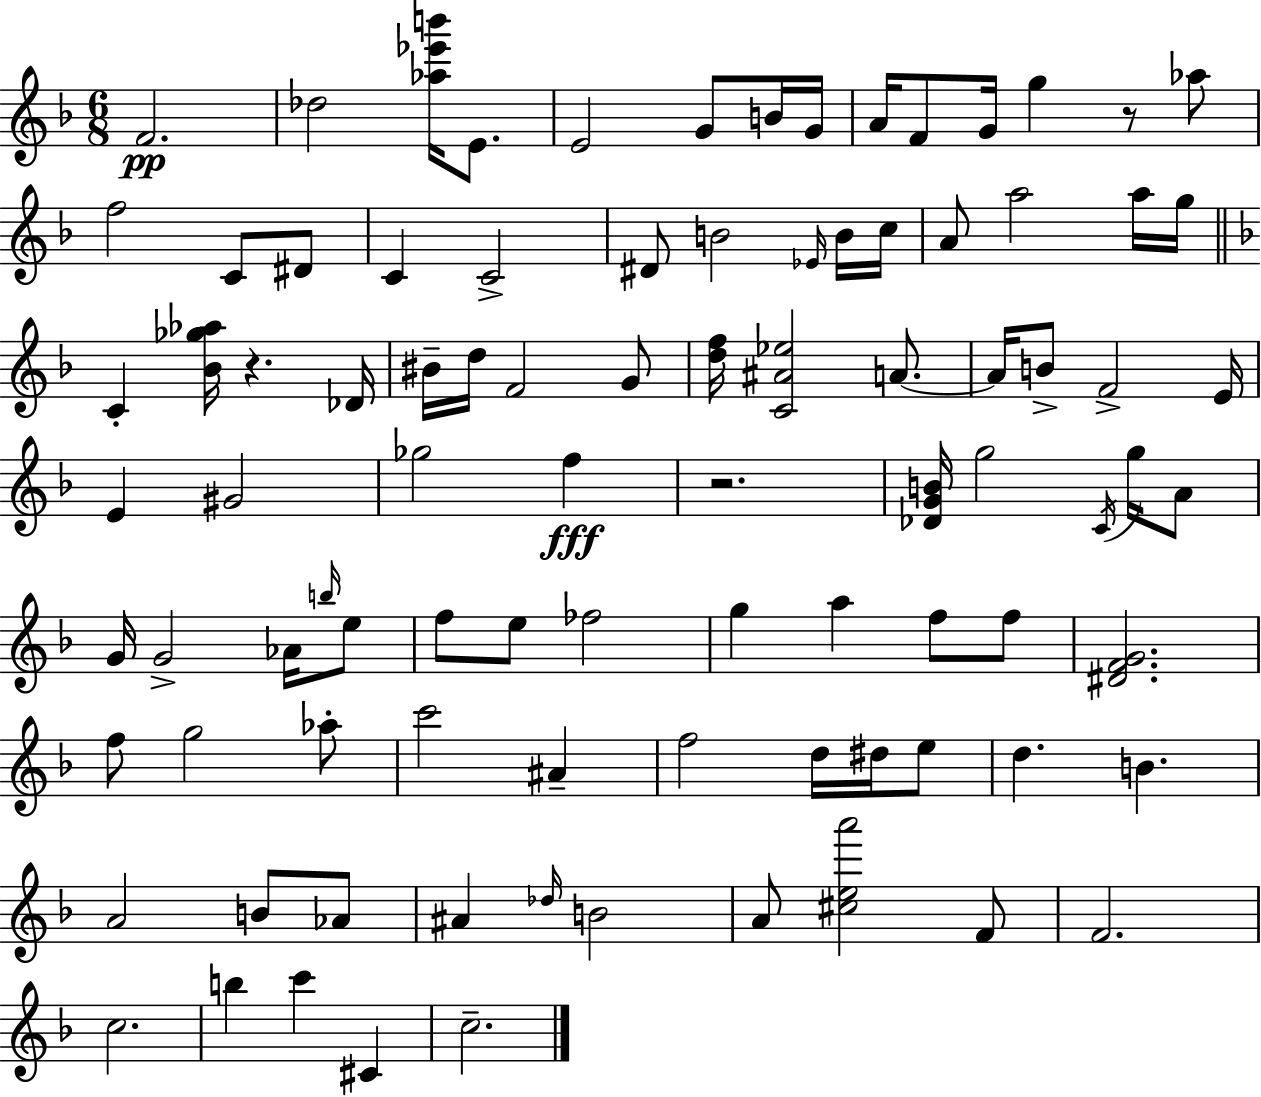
X:1
T:
M:6/8
L:1/8
K:Dm
!pp!F6 | _d4 [_a_e'=b']/2 =E3/2 | E4 G =B/2 G/2 | A/2 F G/2 g2 z _a |
f4 C ^D | C2 !accent!C4 | ^D =B4 {_E/2} =B/2 c/2 | A a4 a/2 g/2 ||
K:F
.C2 [B_g_a]/2 z3 _D/2 | !tenuto!^B/2 d/2 F4 G | [df]/2 [C^A_e]4 =A3/2- | A/2 !accent!=B !accent!F4 E/2 |
E2 ^G4 | _g4 !fff!f2 | z6 | [_DG=B]/2 g4 {/C/2} g/2 A |
G/2 !accent!G4 _A/2 {=b/2} e | f e _f4 | g2 a2 f f | [^DFG]6 |
f g4 ._a | c'4 !tenuto!^A2 | f4 d/2 ^d/2 e | d3 =B3 |
A4 =B _A | ^A2 {_d/2} =B4 | A [^cea']4 F | F6 |
c6 | =b2 c'2 ^C2 | !tenuto!c6 |]